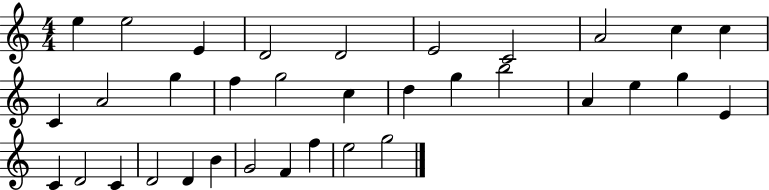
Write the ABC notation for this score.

X:1
T:
M:4/4
L:1/8
K:C
e2 e4 E2 | D4 D4 | E4 C4 | A4 c2 c2 |
C2 A4 g2 | f2 g4 c2 | d2 g2 b4 | A2 e2 g2 E2 |
C2 D4 C2 | D4 D2 B2 | G4 F2 f2 | e4 g4 |]